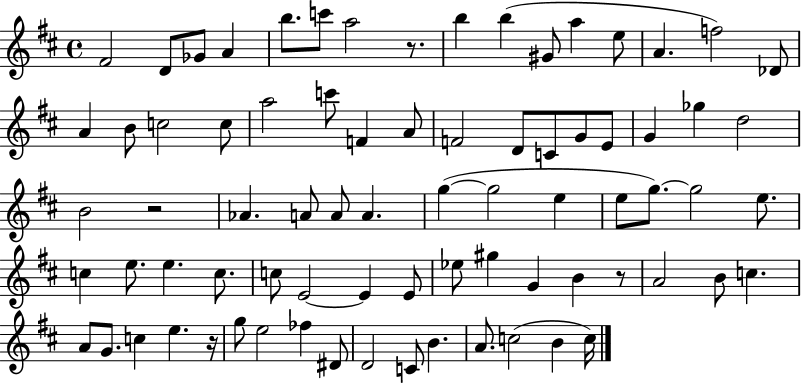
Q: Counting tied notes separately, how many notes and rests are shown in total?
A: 77